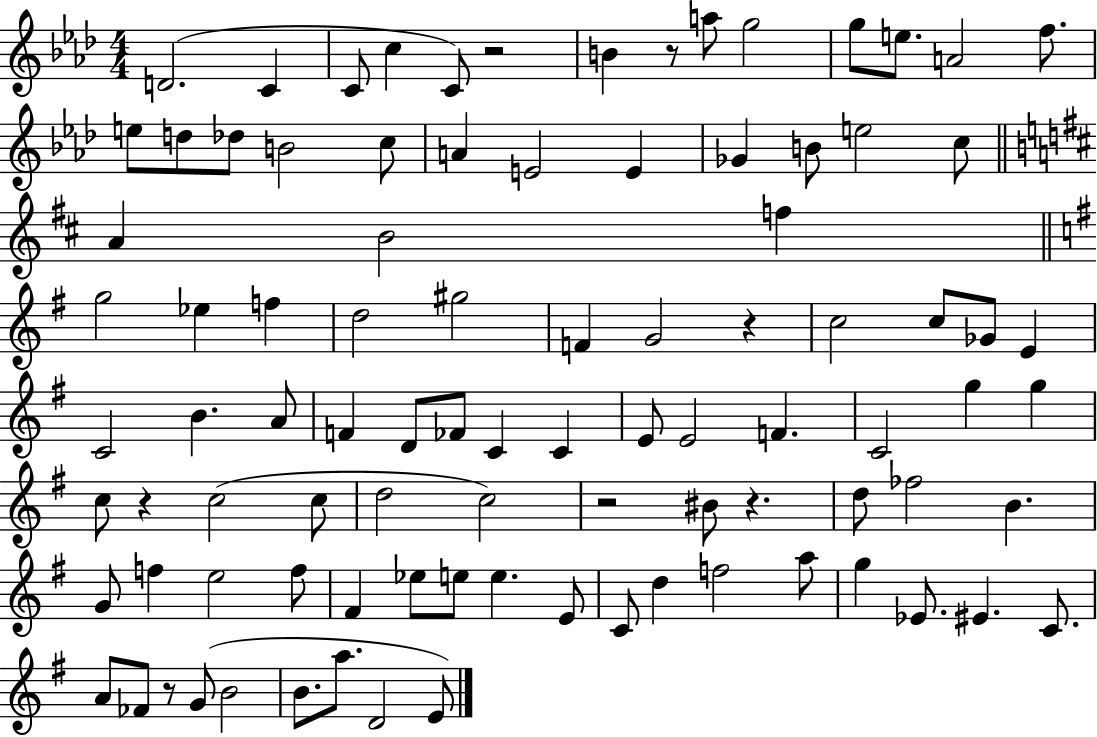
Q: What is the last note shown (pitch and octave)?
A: E4